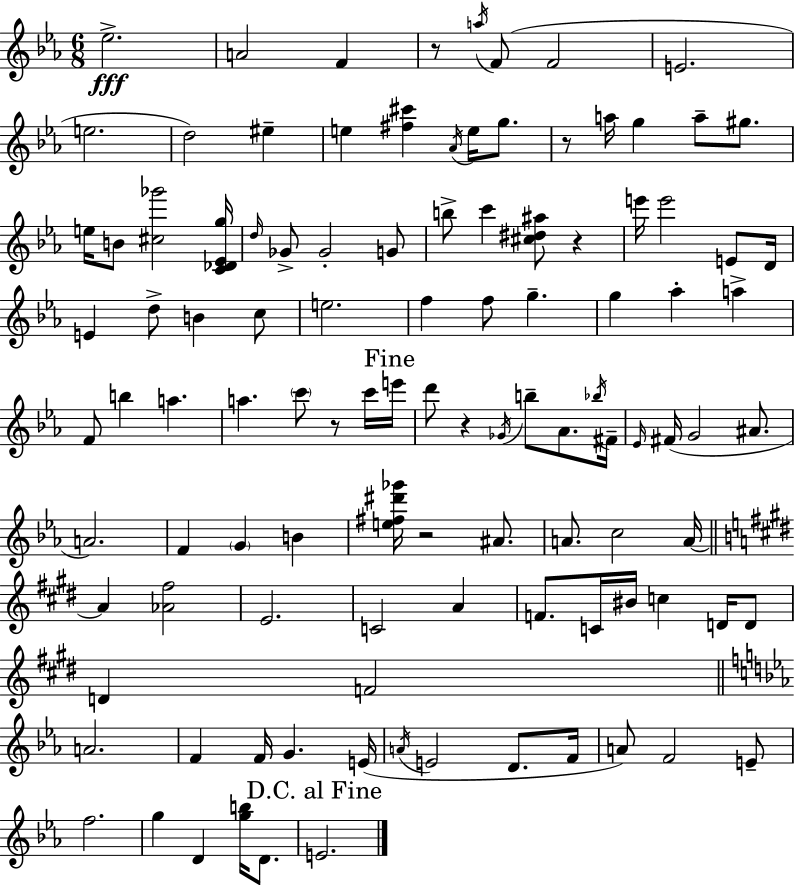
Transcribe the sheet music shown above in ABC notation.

X:1
T:
M:6/8
L:1/8
K:Cm
!fff!!accent!e6 | =A4 F2 | z {/=a/2} (F F4 | =E6 |
=e6 | d4) !tenuto!^e2 | =e2 [^f^c']2 {/A/2} =e/2 g3/2 | z =a/2 g2 !tenuto!=a ^g3/2 |
=e/2 =B [^c_g']4 [=C_D_E=g]/2 | {d/2} !accent!_G ._G4 =G | !accent!=b c'2 [^c^d^a] z2 | =e'/2 =e'4 =E D/2 |
=E2 !accent!d =B2 c | =e6 | f2 f !tenuto!g3 | g2 .a2 !accent!=a2 |
F =b2 =a3 | =a3 c' z c'/2 =e'/2 "^Fine"| d' z2 {/_G/2} !tenuto!=b A3/2 {/_b/2} !tenuto!^F/2 | {E/2} (^F/2 G4 ^A3/2 |
=A6) | F2 G2 =B2 | [=e^f^d'_g']/2 z4 ^A3/2 | =A3/2 c4 =A/2- ||
K:E
A2 [_Af]4 | E6 | =C4 A2 | =F3/2 =C/2 ^B/2 =c2 =D/2 =D |
=D2 =F4 ||
K:Cm
=A6 | F2 F/2 G3 (=E/2 | {/=A/2} =E4 D3/2 F/2 | =A) F4 !tenuto!=E |
f6 | g2 D2 [g=b]/2 D3/2 | =E6 "^D.C. al Fine"|]